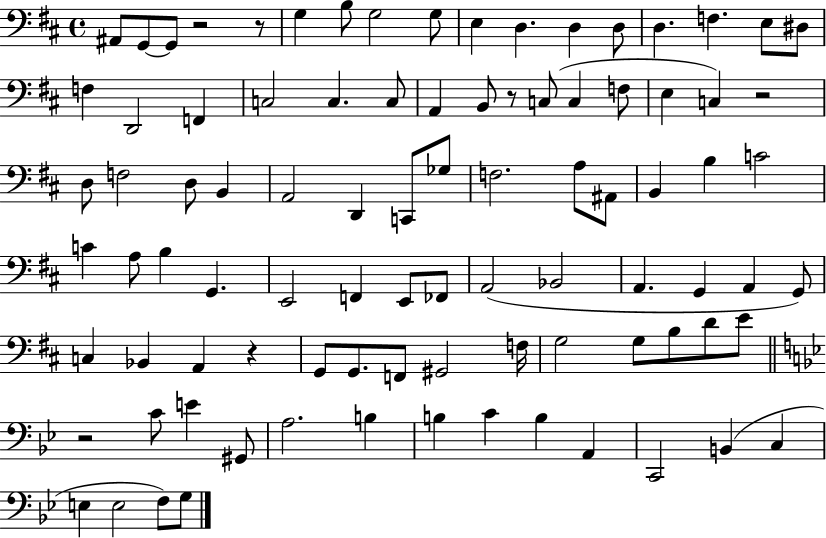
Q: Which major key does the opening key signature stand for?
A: D major